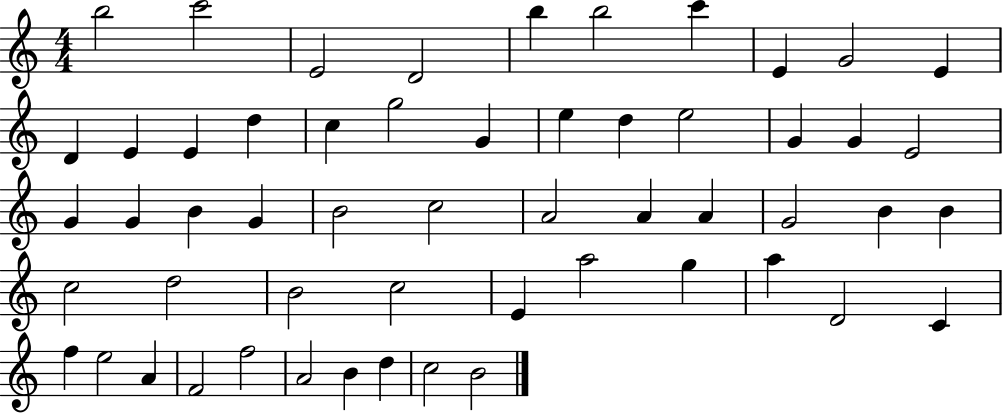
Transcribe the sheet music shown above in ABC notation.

X:1
T:
M:4/4
L:1/8
K:C
b4 c'4 | E4 D4 | b2 b4 c'2 | E2 G4 E2 |
D2 E2 E2 d2 | c2 g4 G2 | e2 d2 e4 | G2 G2 E4 |
G2 G2 B2 G2 | B4 c4 | A4 A2 A2 | G4 B2 B2 |
c4 d4 | B4 c4 | E2 a4 g2 | a2 D4 C2 |
f2 e4 A2 | F4 f4 | A4 B2 d2 | c4 B4 |]